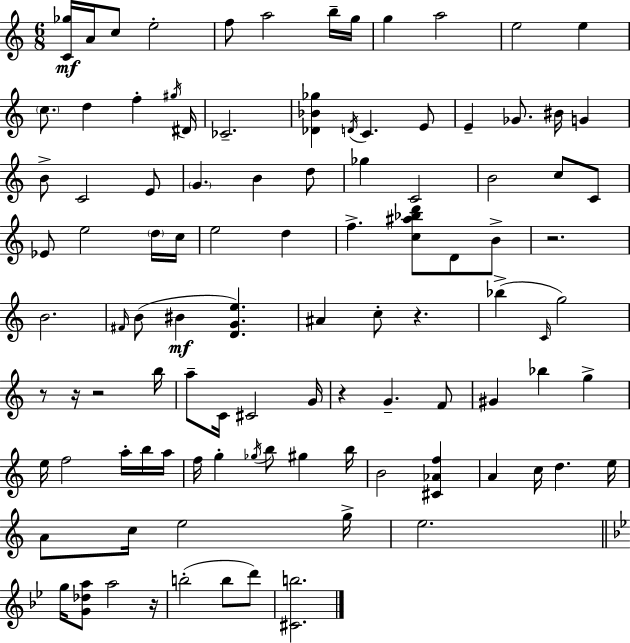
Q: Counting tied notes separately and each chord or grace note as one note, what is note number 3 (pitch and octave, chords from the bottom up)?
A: C5